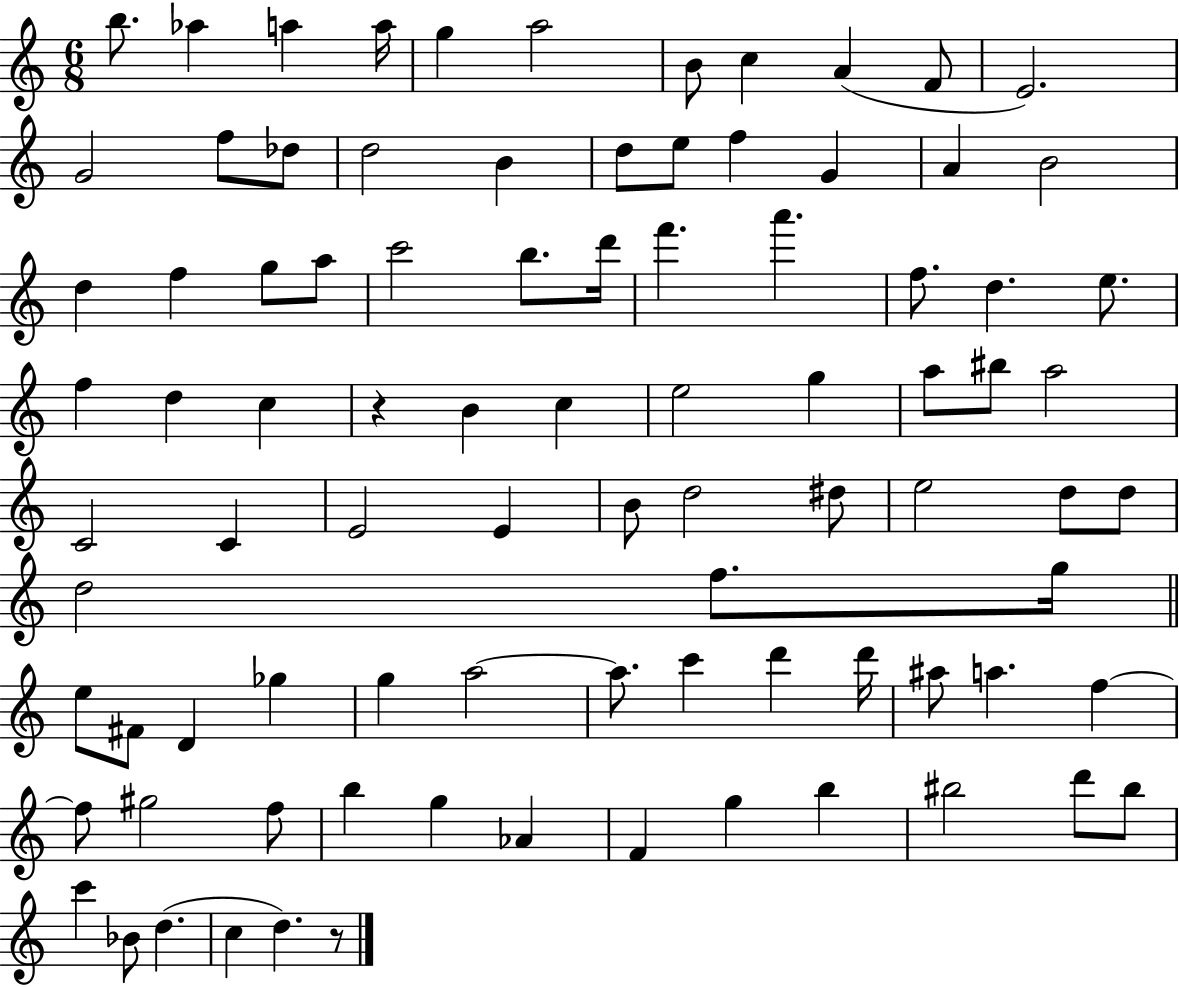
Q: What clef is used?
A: treble